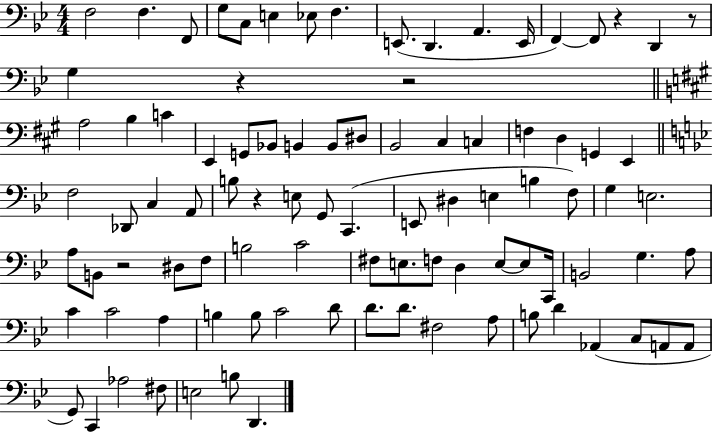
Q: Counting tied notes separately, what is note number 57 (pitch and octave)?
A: D3